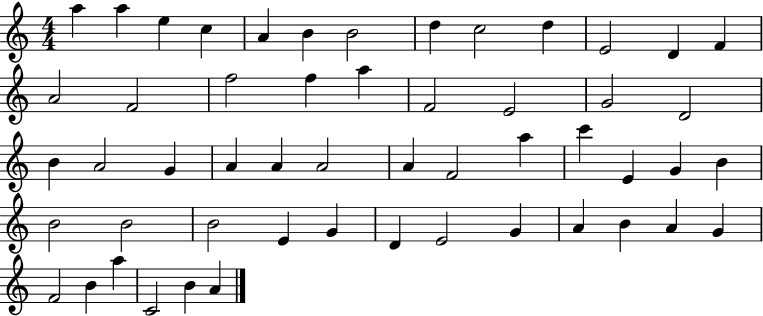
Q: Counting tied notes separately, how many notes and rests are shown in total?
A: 53